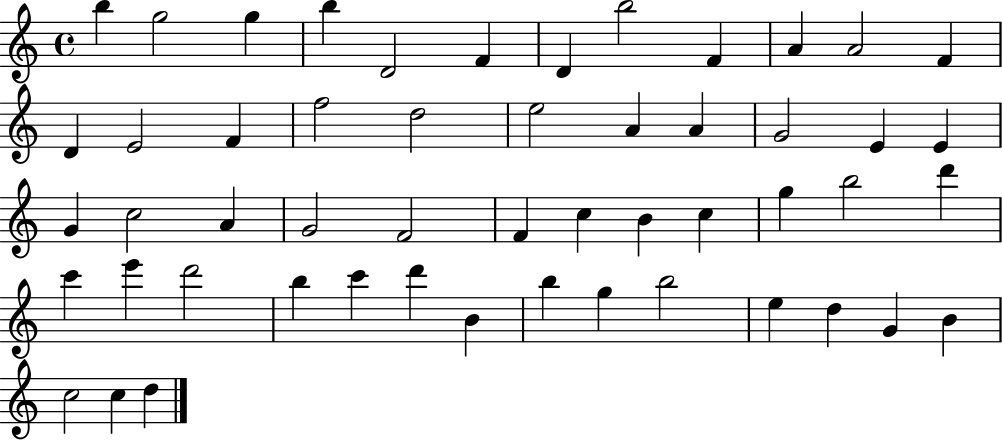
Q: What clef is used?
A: treble